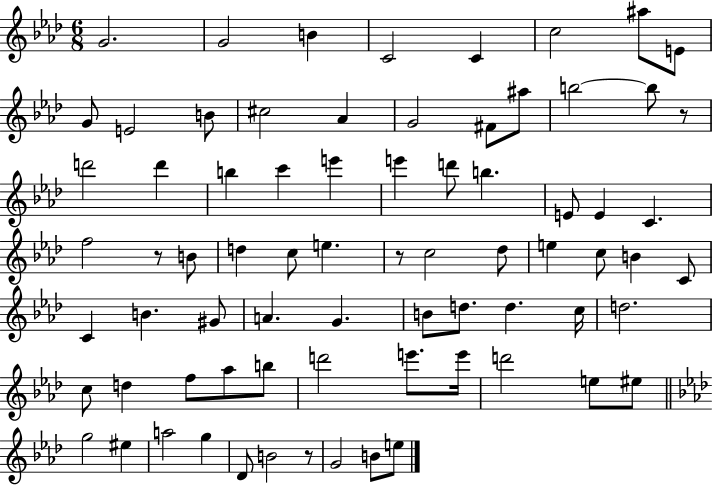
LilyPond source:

{
  \clef treble
  \numericTimeSignature
  \time 6/8
  \key aes \major
  g'2. | g'2 b'4 | c'2 c'4 | c''2 ais''8 e'8 | \break g'8 e'2 b'8 | cis''2 aes'4 | g'2 fis'8 ais''8 | b''2~ b''8 r8 | \break d'''2 d'''4 | b''4 c'''4 e'''4 | e'''4 d'''8 b''4. | e'8 e'4 c'4. | \break f''2 r8 b'8 | d''4 c''8 e''4. | r8 c''2 des''8 | e''4 c''8 b'4 c'8 | \break c'4 b'4. gis'8 | a'4. g'4. | b'8 d''8. d''4. c''16 | d''2. | \break c''8 d''4 f''8 aes''8 b''8 | d'''2 e'''8. e'''16 | d'''2 e''8 eis''8 | \bar "||" \break \key f \minor g''2 eis''4 | a''2 g''4 | des'8 b'2 r8 | g'2 b'8 e''8 | \break \bar "|."
}